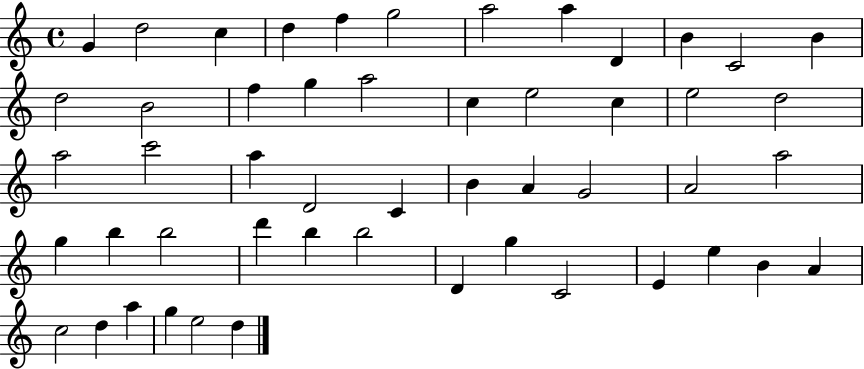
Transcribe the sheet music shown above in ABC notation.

X:1
T:
M:C
L:1/8
K:C
G2 d4 c2 | d2 f2 g4 | a4 a2 D2 | B2 C4 B2 |
d4 B4 | f2 g2 a4 | c2 e4 c2 | e4 d4 |
a4 c'4 | a2 D4 C2 | B2 A2 G4 | A4 a4 |
g2 b2 b4 | d'2 b2 b4 | D2 g2 C4 | E2 e2 B2 A2 |
c4 d2 a2 | g2 e4 d2 |]